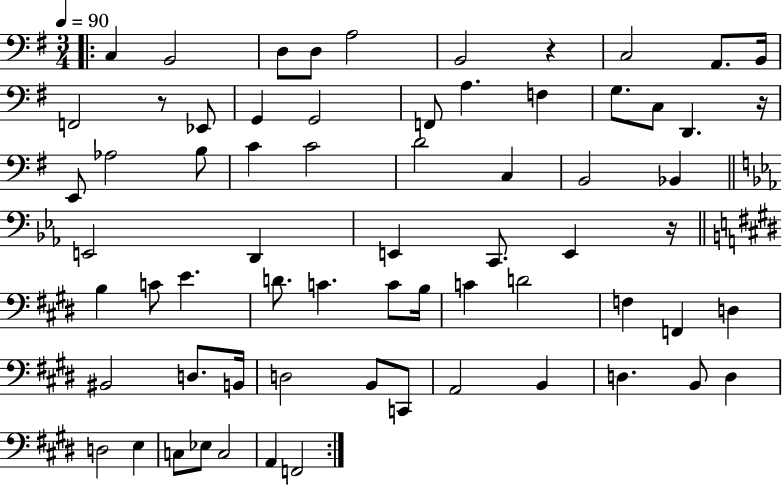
C3/q B2/h D3/e D3/e A3/h B2/h R/q C3/h A2/e. B2/s F2/h R/e Eb2/e G2/q G2/h F2/e A3/q. F3/q G3/e. C3/e D2/q. R/s E2/e Ab3/h B3/e C4/q C4/h D4/h C3/q B2/h Bb2/q E2/h D2/q E2/q C2/e. E2/q R/s B3/q C4/e E4/q. D4/e. C4/q. C4/e B3/s C4/q D4/h F3/q F2/q D3/q B#2/h D3/e. B2/s D3/h B2/e C2/e A2/h B2/q D3/q. B2/e D3/q D3/h E3/q C3/e Eb3/e C3/h A2/q F2/h